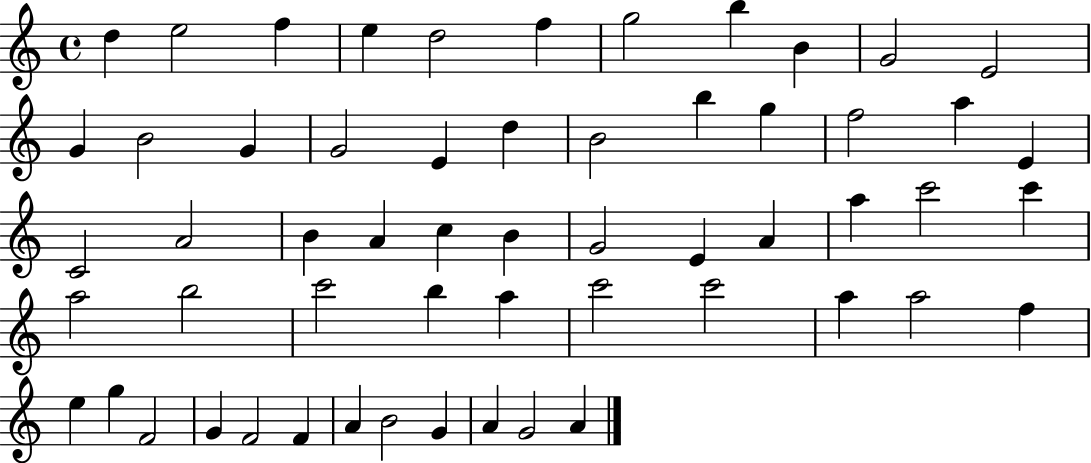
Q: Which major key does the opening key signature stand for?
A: C major